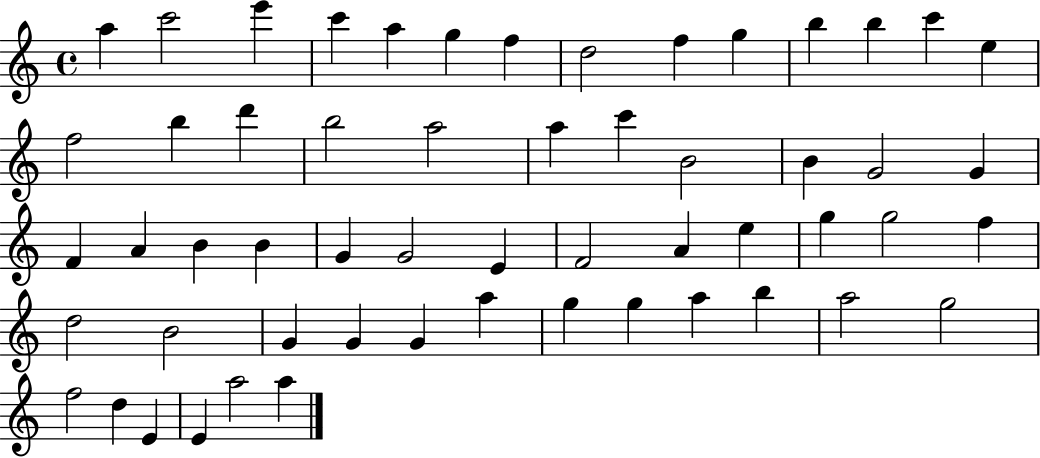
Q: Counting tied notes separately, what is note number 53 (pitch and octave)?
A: E4